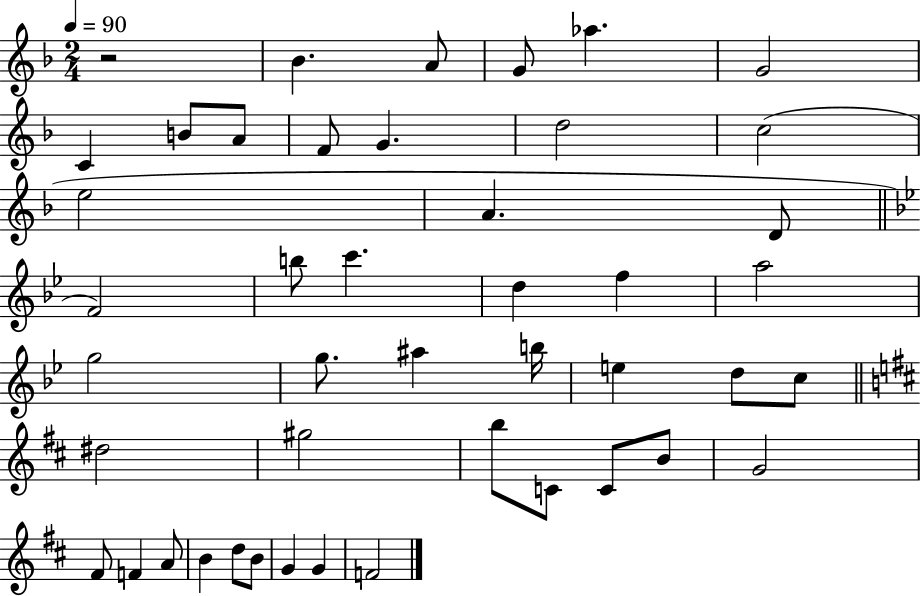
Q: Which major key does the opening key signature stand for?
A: F major